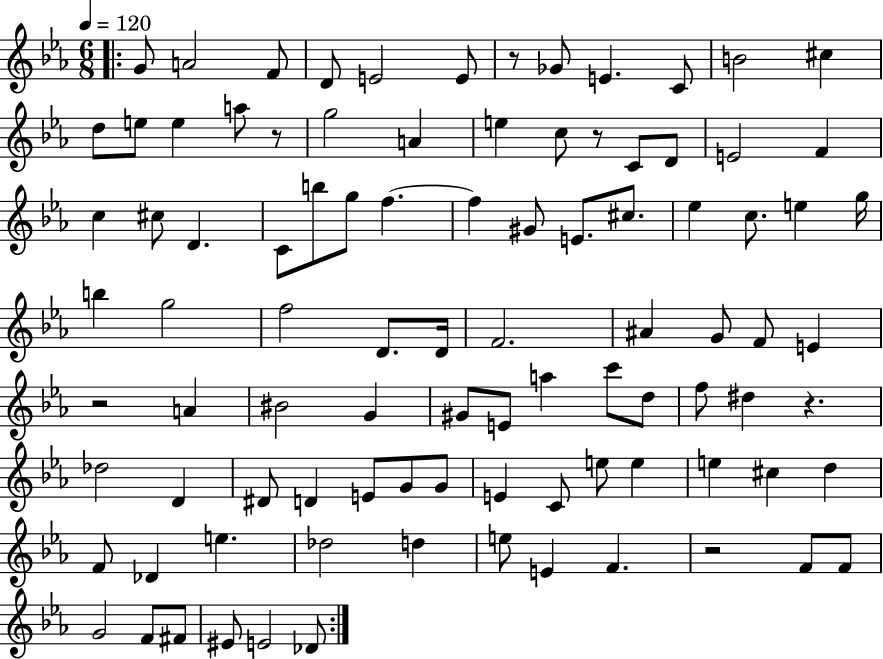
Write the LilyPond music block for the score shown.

{
  \clef treble
  \numericTimeSignature
  \time 6/8
  \key ees \major
  \tempo 4 = 120
  \repeat volta 2 { \bar ".|:" g'8 a'2 f'8 | d'8 e'2 e'8 | r8 ges'8 e'4. c'8 | b'2 cis''4 | \break d''8 e''8 e''4 a''8 r8 | g''2 a'4 | e''4 c''8 r8 c'8 d'8 | e'2 f'4 | \break c''4 cis''8 d'4. | c'8 b''8 g''8 f''4.~ | f''4 gis'8 e'8. cis''8. | ees''4 c''8. e''4 g''16 | \break b''4 g''2 | f''2 d'8. d'16 | f'2. | ais'4 g'8 f'8 e'4 | \break r2 a'4 | bis'2 g'4 | gis'8 e'8 a''4 c'''8 d''8 | f''8 dis''4 r4. | \break des''2 d'4 | dis'8 d'4 e'8 g'8 g'8 | e'4 c'8 e''8 e''4 | e''4 cis''4 d''4 | \break f'8 des'4 e''4. | des''2 d''4 | e''8 e'4 f'4. | r2 f'8 f'8 | \break g'2 f'8 fis'8 | eis'8 e'2 des'8 | }
}